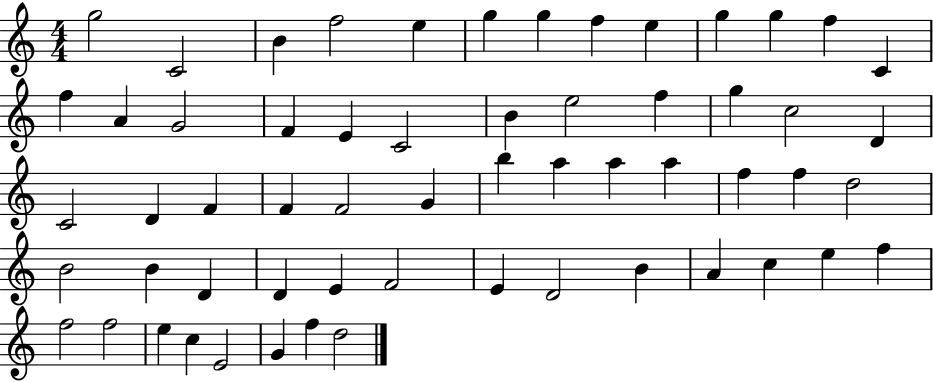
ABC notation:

X:1
T:
M:4/4
L:1/8
K:C
g4 C4 | B2 f4 e2 | g2 g2 f2 e2 | g2 g2 f2 C2 |
f2 A2 G4 | F2 E2 C4 | B2 e4 f2 | g2 c4 D2 |
C4 D2 F2 | F2 F4 G2 | b2 a2 a2 a2 | f2 f2 d4 |
B4 B2 D2 | D2 E2 F4 | E2 D4 B2 | A2 c2 e2 f2 |
f4 f4 | e2 c2 E4 | G2 f2 d4 |]